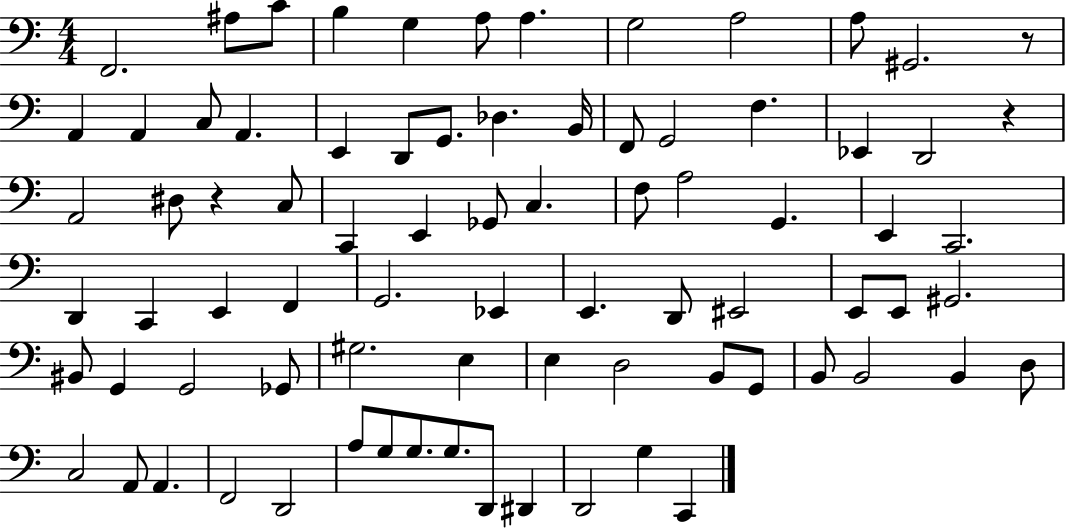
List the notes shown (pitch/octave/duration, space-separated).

F2/h. A#3/e C4/e B3/q G3/q A3/e A3/q. G3/h A3/h A3/e G#2/h. R/e A2/q A2/q C3/e A2/q. E2/q D2/e G2/e. Db3/q. B2/s F2/e G2/h F3/q. Eb2/q D2/h R/q A2/h D#3/e R/q C3/e C2/q E2/q Gb2/e C3/q. F3/e A3/h G2/q. E2/q C2/h. D2/q C2/q E2/q F2/q G2/h. Eb2/q E2/q. D2/e E#2/h E2/e E2/e G#2/h. B#2/e G2/q G2/h Gb2/e G#3/h. E3/q E3/q D3/h B2/e G2/e B2/e B2/h B2/q D3/e C3/h A2/e A2/q. F2/h D2/h A3/e G3/e G3/e. G3/e. D2/e D#2/q D2/h G3/q C2/q